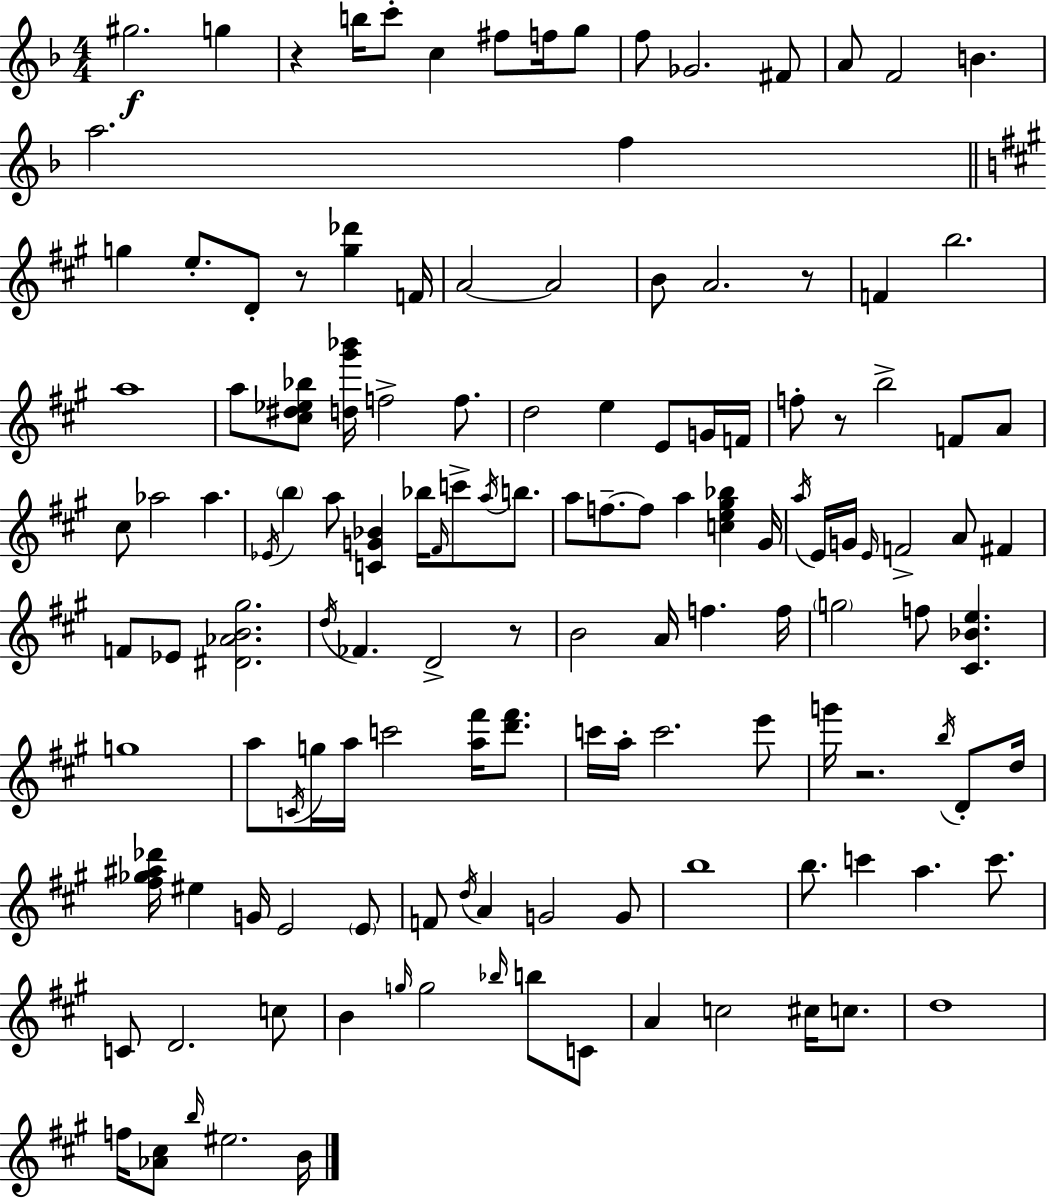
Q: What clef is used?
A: treble